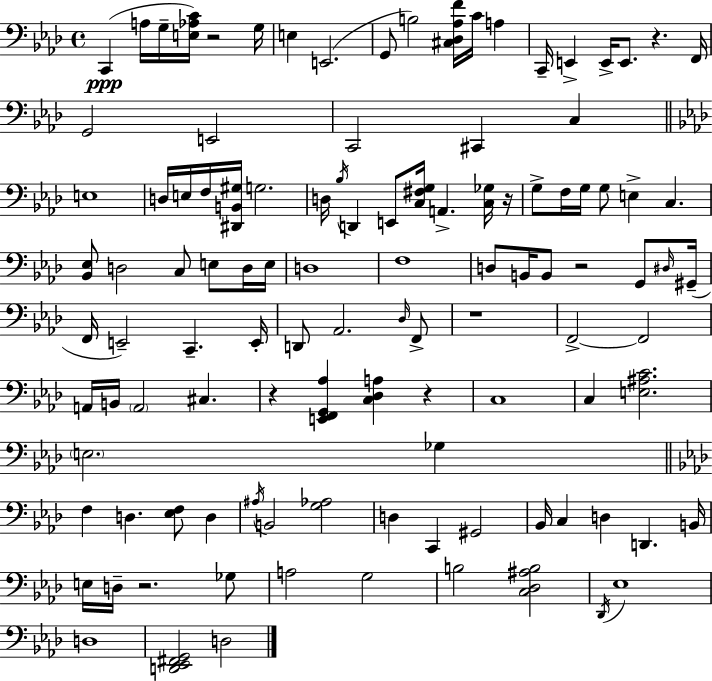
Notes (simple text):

C2/q A3/s G3/s [E3,Ab3,C4]/s R/h G3/s E3/q E2/h. G2/e B3/h [C#3,Db3,Ab3,F4]/s C4/s A3/q C2/s E2/q E2/s E2/e. R/q. F2/s G2/h E2/h C2/h C#2/q C3/q E3/w D3/s E3/s F3/s [D#2,B2,G#3]/s G3/h. D3/s {Bb3/s} D2/q E2/e [C3,F#3,G3]/s A2/q. [C3,Gb3]/s R/s G3/e F3/s G3/s G3/e E3/q C3/q. [Bb2,Eb3]/e D3/h C3/e E3/e D3/s E3/s D3/w F3/w D3/e B2/s B2/e R/h G2/e {D#3/s} G#2/s F2/s E2/h C2/q. E2/s D2/e Ab2/h. {Db3/s} F2/e R/w F2/h F2/h A2/s B2/s A2/h C#3/q. R/q [E2,F2,G2,Ab3]/q [C3,Db3,A3]/q R/q C3/w C3/q [E3,A#3,C4]/h. E3/h. Gb3/q F3/q D3/q. [Eb3,F3]/e D3/q {A#3/s} B2/h [G3,Ab3]/h D3/q C2/q G#2/h Bb2/s C3/q D3/q D2/q. B2/s E3/s D3/s R/h. Gb3/e A3/h G3/h B3/h [C3,Db3,A#3,B3]/h {Db2/s} Eb3/w D3/w [D2,Eb2,F#2,G2]/h D3/h